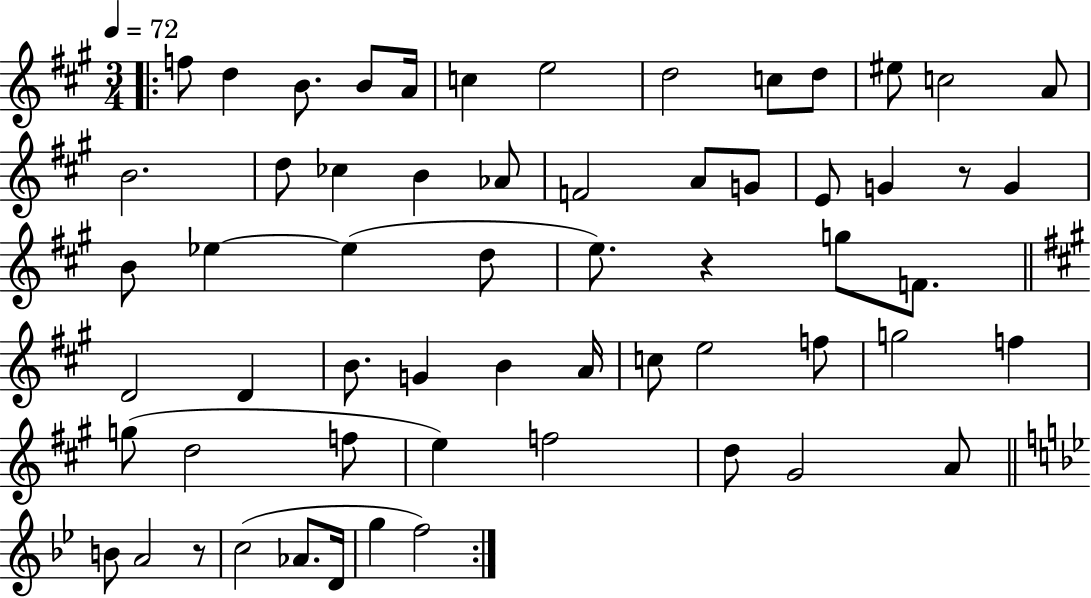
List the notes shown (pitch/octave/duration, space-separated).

F5/e D5/q B4/e. B4/e A4/s C5/q E5/h D5/h C5/e D5/e E#5/e C5/h A4/e B4/h. D5/e Cb5/q B4/q Ab4/e F4/h A4/e G4/e E4/e G4/q R/e G4/q B4/e Eb5/q Eb5/q D5/e E5/e. R/q G5/e F4/e. D4/h D4/q B4/e. G4/q B4/q A4/s C5/e E5/h F5/e G5/h F5/q G5/e D5/h F5/e E5/q F5/h D5/e G#4/h A4/e B4/e A4/h R/e C5/h Ab4/e. D4/s G5/q F5/h